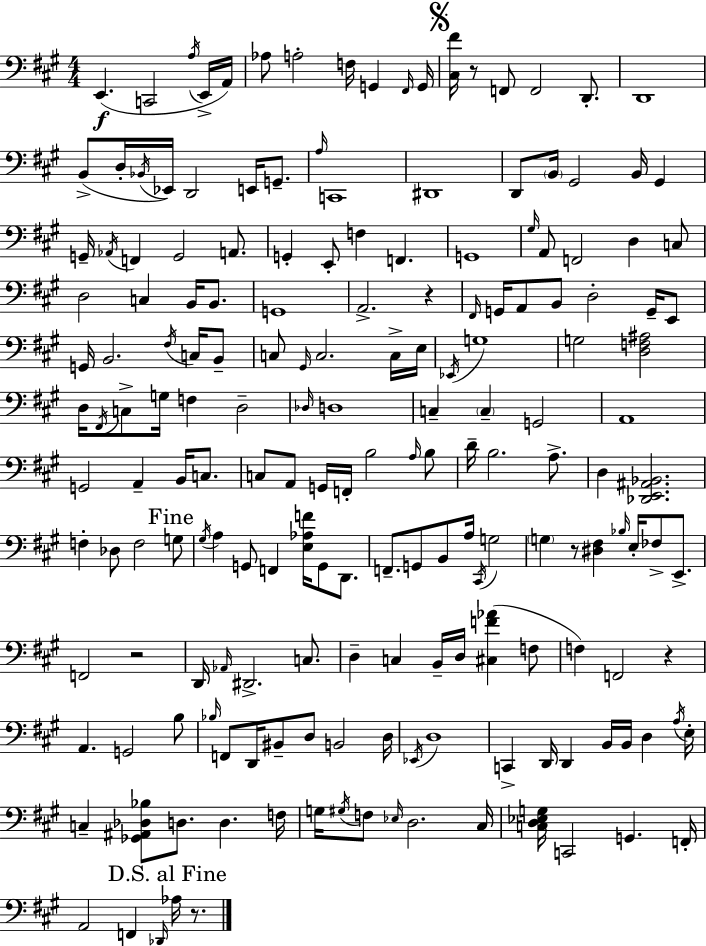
{
  \clef bass
  \numericTimeSignature
  \time 4/4
  \key a \major
  e,4.(\f c,2 \acciaccatura { a16 } e,16-> a,16) | aes8 a2-. f16 g,4 \grace { fis,16 } g,16 | \mark \markup { \musicglyph "scripts.segno" } <cis fis'>16 r8 f,8 f,2 d,8.-. | d,1 | \break b,8->( d16-. \acciaccatura { bes,16 } ees,16) d,2 e,16 g,8.-- | \grace { a16 } c,1 | dis,1 | d,8 \parenthesize b,16 gis,2 b,16 gis,4 | \break g,16-- \acciaccatura { aes,16 } f,4 g,2 a,8. | g,4-. e,8-. f4 f,4. | g,1 | \grace { gis16 } a,8 f,2 d4 c8 | \break d2 c4 b,16 b,8. | g,1 | a,2.-> r4 | \grace { fis,16 } g,16 a,8 b,8 d2-. g,16-- e,8 | \break g,16 b,2. \acciaccatura { fis16 } c16 b,8-- | c8 \grace { gis,16 } c2. c16-> e16 | \acciaccatura { ees,16 } g1 | g2 <d f ais>2 | \break d16 \acciaccatura { fis,16 } c8-> g16 f4 d2-- | \grace { des16 } d1 | c4-- \parenthesize c4-- g,2 | a,1 | \break g,2 a,4-- b,16 c8. | c8 a,8 g,16 f,16-. b2 \grace { a16 } b8 | d'16-- b2. a8.-> | d4 <des, e, ais, bes,>2. | \break f4-. des8 f2 g8 | \once \override Score.RehearsalMark.break-visibility = #begin-of-line-invisible \once \override Score.RehearsalMark.self-alignment-X = #RIGHT \mark "Fine" \acciaccatura { gis16 } a4 g,8 f,4 <e aes f'>16 g,8 d,8. | f,8.-- g,8 b,8 a16 \acciaccatura { cis,16 } g2 | \parenthesize g4 r8 <dis fis>4 \grace { bes16 } e16-. fes8-> e,8.-> | \break f,2 r2 | d,16 \grace { aes,16 } dis,2.-> c8. | d4-- c4 b,16-- d16 <cis f' aes'>4( f8 | f4) f,2 r4 | \break a,4. g,2 b8 | \grace { bes16 } f,8 d,16 bis,8-- d8 b,2 d16 | \acciaccatura { ees,16 } d1 | c,4-> d,16 d,4 b,16 b,16 d4 \acciaccatura { a16 } e16-. | \break c4-- <ges, ais, des bes>8 d8. d4. f16 | g16 \acciaccatura { gis16 } f8 \grace { ees16 } d2. cis16 | <c d ees g>16 c,2 g,4. f,16-. | a,2 f,4 \grace { des,16 } aes16 r8. | \break \once \override Score.RehearsalMark.break-visibility = #begin-of-line-invisible \once \override Score.RehearsalMark.self-alignment-X = #RIGHT \mark "D.S. al Fine" \bar "|."
}